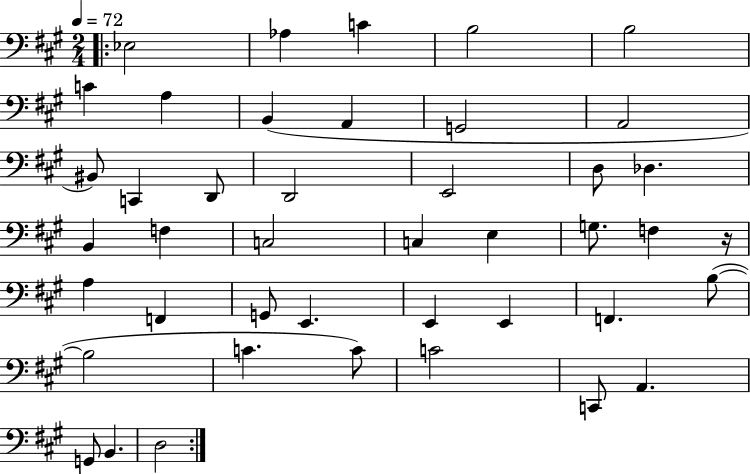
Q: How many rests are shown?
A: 1